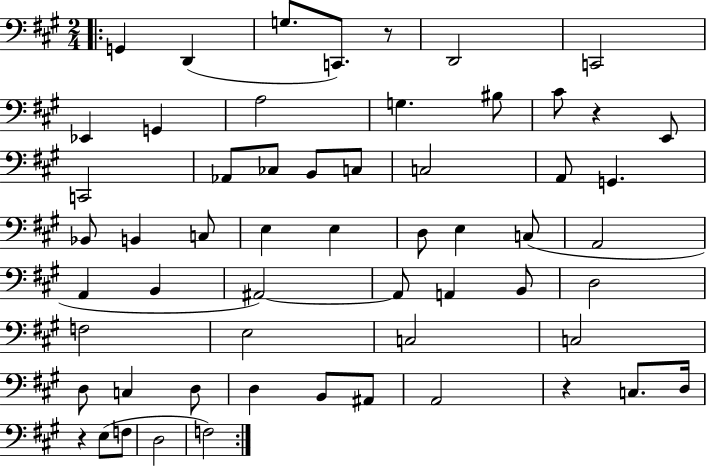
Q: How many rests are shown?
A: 4